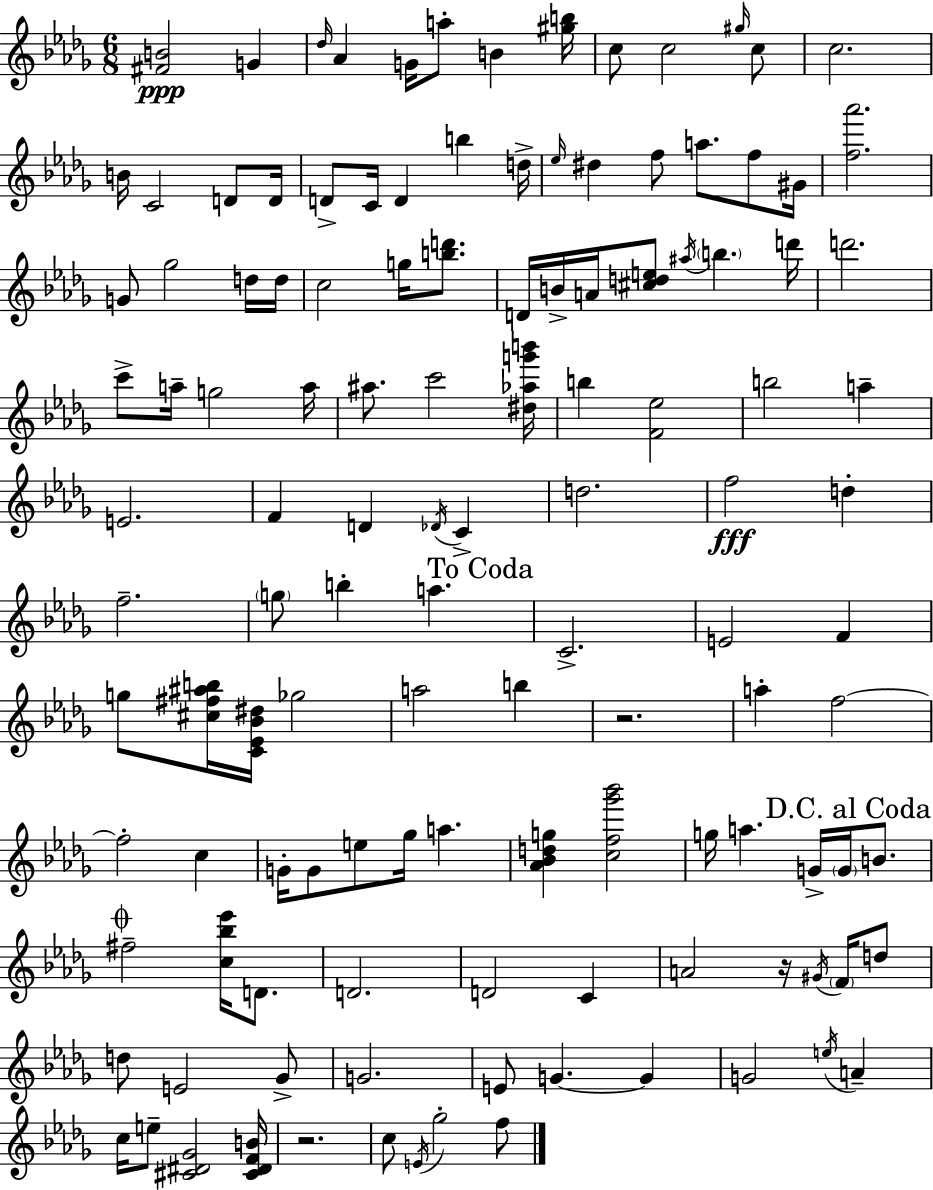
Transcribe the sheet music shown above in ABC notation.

X:1
T:
M:6/8
L:1/8
K:Bbm
!ppp![^F=B]4 =G2 | {d/2} A2 =G/2 .=a =B2 [^g=b]/2 | c c4 {^g/2} c | c6 |
=B/2 C4 =D =D/2 | !accent!=D C/2 =D2 =b2 !accent!=d/2 | {e/2} ^d2 f =a3/2 f ^G/2 | [fa']6 |
=G _g4 =d/2 =d/2 | c4 =g/2 [=b=d']3/2 | =D/2 !accent!=B/2 =A/2 [^c=d=e] {/^a/2} =b3 =d'/2 | =d'6 |
!accent!c' !tenuto!=a/2 =g4 =a/2 | ^a3/2 c'4 [^d_a=g'=b']/2 | =b2 [Fe]4 | =b4 !tenuto!=a2 |
=E6 | F2 =D2 {/_D/2} !accent!C2 | =d6 | !fff!f4 .=d2 |
!tenuto!f6 | =g .=b2 =a3 "^To Coda"| !accent!C6 | =E4 F2 |
=g [^c^f^a=b]/2 [=CE_B^d]/2 _g4 | =a4 =b2 | z6 | .=a2 f4- |
.f4 c2 | .=G/2 =G =e _g/2 =a3 | [AB=d=g]2 [cf_g'b']4 | =g/2 =a3 !accent!=G/2 =G/2 =B3/2 "^D.C. al Coda"|
!coda!!tenuto!^f4 [cbe']/2 =D3/2 | =D6 | =D4 C2 | =A4 z/2 {/^G/2} F/2 =d |
=d =E4 !accent!G | =G6 | =E =G3- =G2 | =G4 {/=e/2} !tenuto!=A2 |
c/2 !tenuto!=e [^C^DG]4 [^C^DF=B]/2 | z6 | c {/=E/2} .g4 f |]